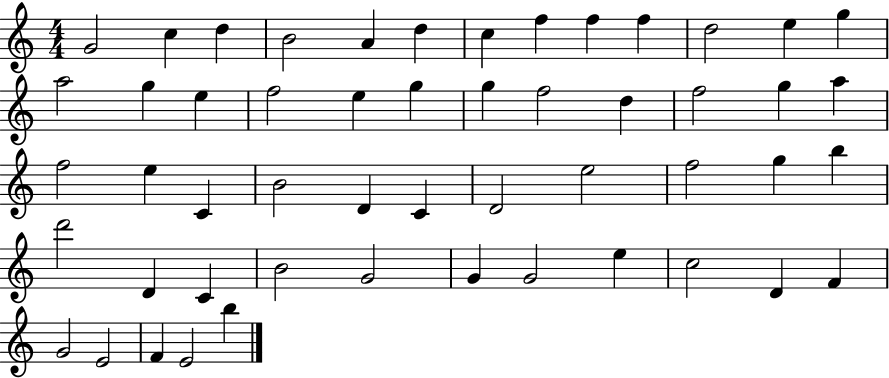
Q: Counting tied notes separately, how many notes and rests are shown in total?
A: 52